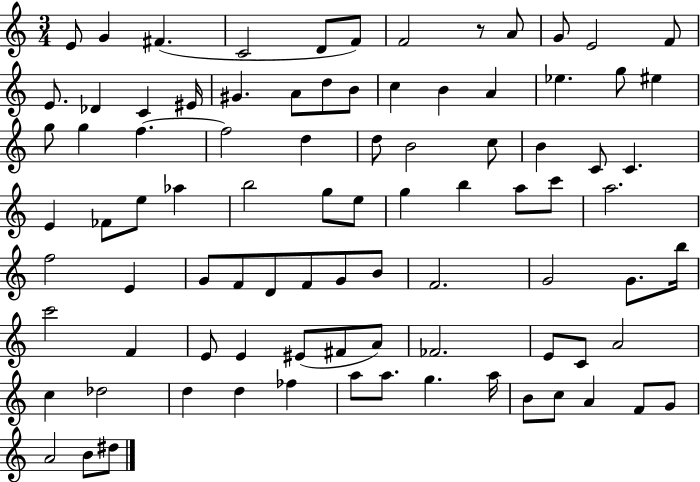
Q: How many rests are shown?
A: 1